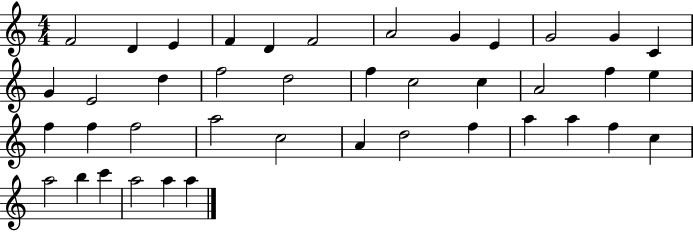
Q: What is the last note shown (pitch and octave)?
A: A5